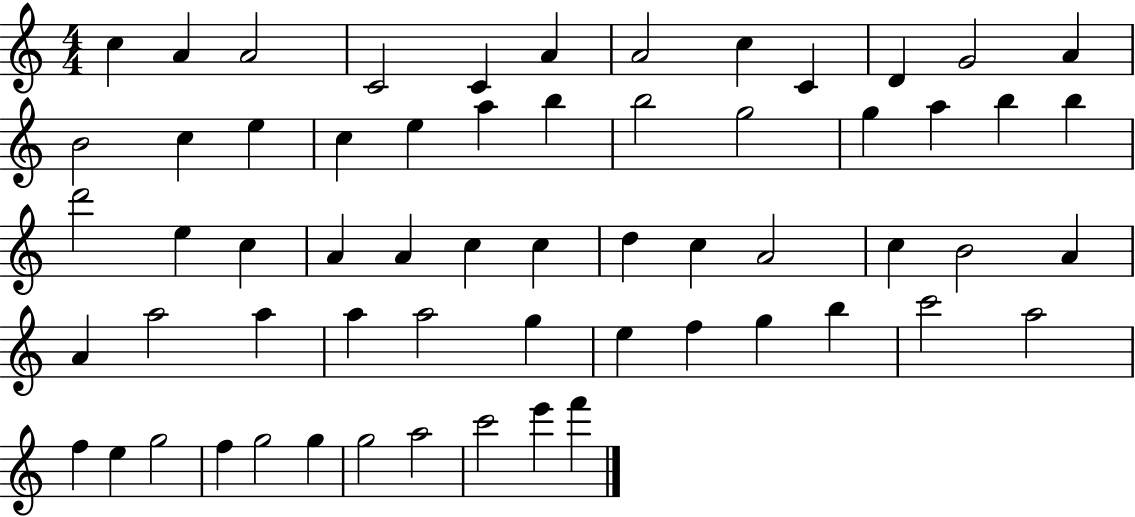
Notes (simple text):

C5/q A4/q A4/h C4/h C4/q A4/q A4/h C5/q C4/q D4/q G4/h A4/q B4/h C5/q E5/q C5/q E5/q A5/q B5/q B5/h G5/h G5/q A5/q B5/q B5/q D6/h E5/q C5/q A4/q A4/q C5/q C5/q D5/q C5/q A4/h C5/q B4/h A4/q A4/q A5/h A5/q A5/q A5/h G5/q E5/q F5/q G5/q B5/q C6/h A5/h F5/q E5/q G5/h F5/q G5/h G5/q G5/h A5/h C6/h E6/q F6/q